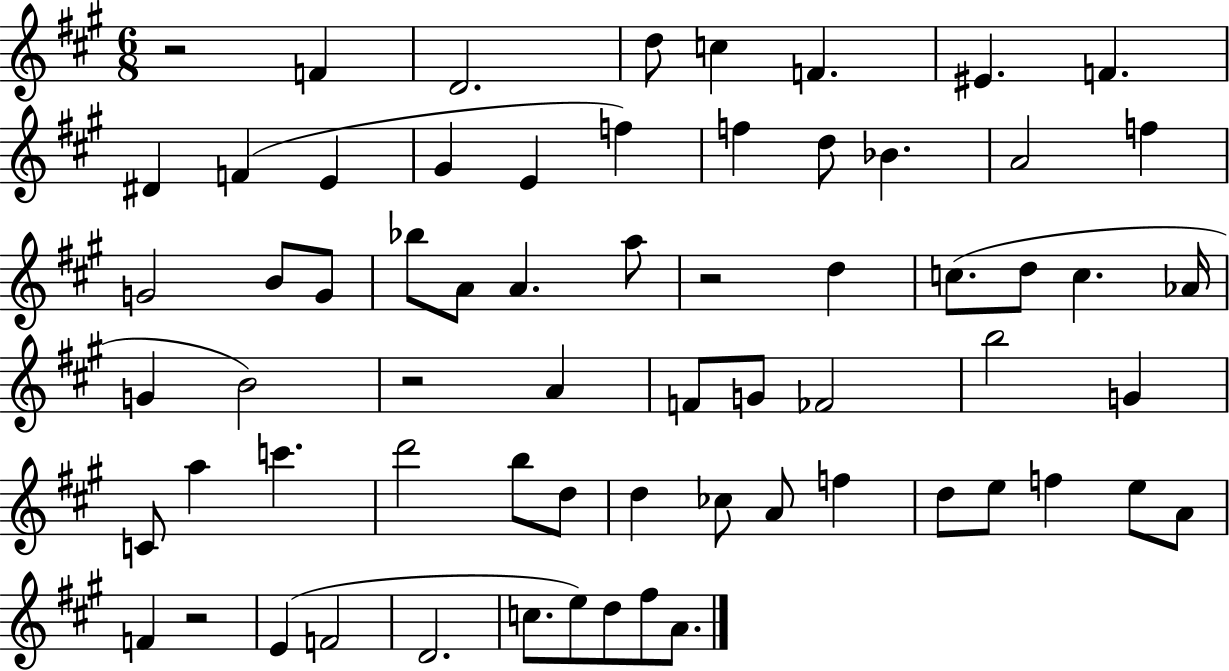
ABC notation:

X:1
T:
M:6/8
L:1/8
K:A
z4 =F2 | D6 | d =c2 =F3 | ^E3 =F3 |
^D2 (=F2 E2 | G2 E2 =f2) | =f2 d _B3 | A4 =f2 |
=G4 B =G | _b A A3 a | z4 d2 | (=c3/2 d =c3 _A/2 |
=G2 B4) | z4 A2 | =F =G _F4 | b4 =G2 |
=C a2 =c'3 | d'4 b d | d2 _c A =f2 | d e =f2 e A |
=F2 z4 | (E2 =F4 | D6 | =c3/2 e) d f A3/2 |]